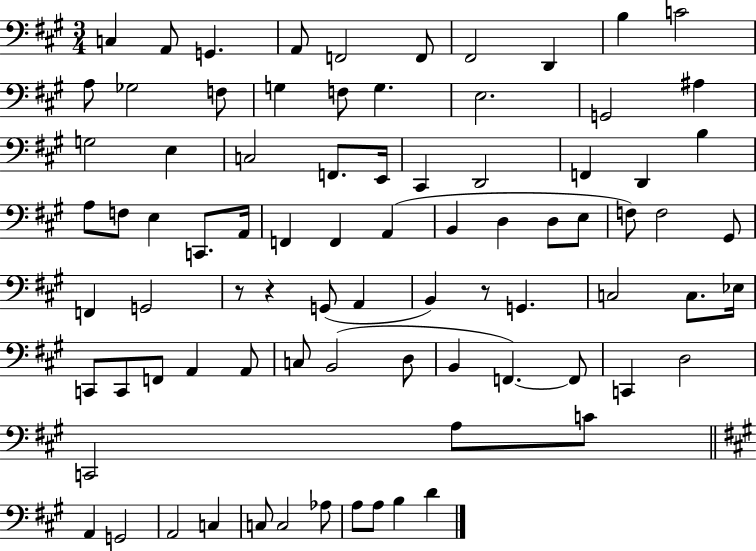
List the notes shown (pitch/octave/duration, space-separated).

C3/q A2/e G2/q. A2/e F2/h F2/e F#2/h D2/q B3/q C4/h A3/e Gb3/h F3/e G3/q F3/e G3/q. E3/h. G2/h A#3/q G3/h E3/q C3/h F2/e. E2/s C#2/q D2/h F2/q D2/q B3/q A3/e F3/e E3/q C2/e. A2/s F2/q F2/q A2/q B2/q D3/q D3/e E3/e F3/e F3/h G#2/e F2/q G2/h R/e R/q G2/e A2/q B2/q R/e G2/q. C3/h C3/e. Eb3/s C2/e C2/e F2/e A2/q A2/e C3/e B2/h D3/e B2/q F2/q. F2/e C2/q D3/h C2/h A3/e C4/e A2/q G2/h A2/h C3/q C3/e C3/h Ab3/e A3/e A3/e B3/q D4/q